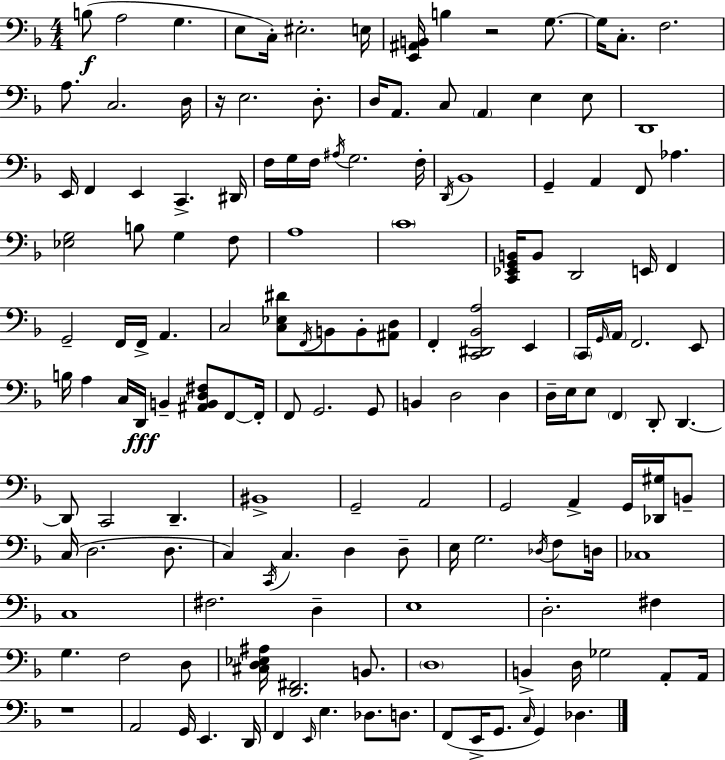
B3/e A3/h G3/q. E3/e C3/s E#3/h. E3/s [E2,A#2,B2]/s B3/q R/h G3/e. G3/s C3/e. F3/h. A3/e. C3/h. D3/s R/s E3/h. D3/e. D3/s A2/e. C3/e A2/q E3/q E3/e D2/w E2/s F2/q E2/q C2/q. D#2/s F3/s G3/s F3/s {A#3/s} G3/h. F3/s {D2/s} Bb2/w G2/q A2/q F2/e Ab3/q. [Eb3,G3]/h B3/e G3/q F3/e A3/w C4/w [C2,Eb2,G2,B2]/s B2/e D2/h E2/s F2/q G2/h F2/s F2/s A2/q. C3/h [C3,Eb3,D#4]/e {F2/s} B2/e B2/e [A#2,D3]/e F2/q [C2,D#2,Bb2,A3]/h E2/q C2/s {G2/s} A2/s F2/h. E2/e B3/s A3/q C3/s D2/s B2/q [A#2,B2,D3,F#3]/e F2/e F2/s F2/e G2/h. G2/e B2/q D3/h D3/q D3/s E3/s E3/e F2/q D2/e D2/q. D2/e C2/h D2/q. B#2/w G2/h A2/h G2/h A2/q G2/s [Db2,G#3]/s B2/e C3/s D3/h. D3/e. C3/q {C2/s} C3/q. D3/q D3/e E3/s G3/h. {Db3/s} F3/e D3/s Cb3/w C3/w F#3/h. D3/q E3/w D3/h. F#3/q G3/q. F3/h D3/e [C#3,D3,Eb3,A#3]/s [D2,F#2]/h. B2/e. D3/w B2/q D3/s Gb3/h A2/e A2/s R/w A2/h G2/s E2/q. D2/s F2/q {E2/s} E3/q. Db3/e. D3/e. F2/e E2/s G2/e. {C3/s} G2/q Db3/q.